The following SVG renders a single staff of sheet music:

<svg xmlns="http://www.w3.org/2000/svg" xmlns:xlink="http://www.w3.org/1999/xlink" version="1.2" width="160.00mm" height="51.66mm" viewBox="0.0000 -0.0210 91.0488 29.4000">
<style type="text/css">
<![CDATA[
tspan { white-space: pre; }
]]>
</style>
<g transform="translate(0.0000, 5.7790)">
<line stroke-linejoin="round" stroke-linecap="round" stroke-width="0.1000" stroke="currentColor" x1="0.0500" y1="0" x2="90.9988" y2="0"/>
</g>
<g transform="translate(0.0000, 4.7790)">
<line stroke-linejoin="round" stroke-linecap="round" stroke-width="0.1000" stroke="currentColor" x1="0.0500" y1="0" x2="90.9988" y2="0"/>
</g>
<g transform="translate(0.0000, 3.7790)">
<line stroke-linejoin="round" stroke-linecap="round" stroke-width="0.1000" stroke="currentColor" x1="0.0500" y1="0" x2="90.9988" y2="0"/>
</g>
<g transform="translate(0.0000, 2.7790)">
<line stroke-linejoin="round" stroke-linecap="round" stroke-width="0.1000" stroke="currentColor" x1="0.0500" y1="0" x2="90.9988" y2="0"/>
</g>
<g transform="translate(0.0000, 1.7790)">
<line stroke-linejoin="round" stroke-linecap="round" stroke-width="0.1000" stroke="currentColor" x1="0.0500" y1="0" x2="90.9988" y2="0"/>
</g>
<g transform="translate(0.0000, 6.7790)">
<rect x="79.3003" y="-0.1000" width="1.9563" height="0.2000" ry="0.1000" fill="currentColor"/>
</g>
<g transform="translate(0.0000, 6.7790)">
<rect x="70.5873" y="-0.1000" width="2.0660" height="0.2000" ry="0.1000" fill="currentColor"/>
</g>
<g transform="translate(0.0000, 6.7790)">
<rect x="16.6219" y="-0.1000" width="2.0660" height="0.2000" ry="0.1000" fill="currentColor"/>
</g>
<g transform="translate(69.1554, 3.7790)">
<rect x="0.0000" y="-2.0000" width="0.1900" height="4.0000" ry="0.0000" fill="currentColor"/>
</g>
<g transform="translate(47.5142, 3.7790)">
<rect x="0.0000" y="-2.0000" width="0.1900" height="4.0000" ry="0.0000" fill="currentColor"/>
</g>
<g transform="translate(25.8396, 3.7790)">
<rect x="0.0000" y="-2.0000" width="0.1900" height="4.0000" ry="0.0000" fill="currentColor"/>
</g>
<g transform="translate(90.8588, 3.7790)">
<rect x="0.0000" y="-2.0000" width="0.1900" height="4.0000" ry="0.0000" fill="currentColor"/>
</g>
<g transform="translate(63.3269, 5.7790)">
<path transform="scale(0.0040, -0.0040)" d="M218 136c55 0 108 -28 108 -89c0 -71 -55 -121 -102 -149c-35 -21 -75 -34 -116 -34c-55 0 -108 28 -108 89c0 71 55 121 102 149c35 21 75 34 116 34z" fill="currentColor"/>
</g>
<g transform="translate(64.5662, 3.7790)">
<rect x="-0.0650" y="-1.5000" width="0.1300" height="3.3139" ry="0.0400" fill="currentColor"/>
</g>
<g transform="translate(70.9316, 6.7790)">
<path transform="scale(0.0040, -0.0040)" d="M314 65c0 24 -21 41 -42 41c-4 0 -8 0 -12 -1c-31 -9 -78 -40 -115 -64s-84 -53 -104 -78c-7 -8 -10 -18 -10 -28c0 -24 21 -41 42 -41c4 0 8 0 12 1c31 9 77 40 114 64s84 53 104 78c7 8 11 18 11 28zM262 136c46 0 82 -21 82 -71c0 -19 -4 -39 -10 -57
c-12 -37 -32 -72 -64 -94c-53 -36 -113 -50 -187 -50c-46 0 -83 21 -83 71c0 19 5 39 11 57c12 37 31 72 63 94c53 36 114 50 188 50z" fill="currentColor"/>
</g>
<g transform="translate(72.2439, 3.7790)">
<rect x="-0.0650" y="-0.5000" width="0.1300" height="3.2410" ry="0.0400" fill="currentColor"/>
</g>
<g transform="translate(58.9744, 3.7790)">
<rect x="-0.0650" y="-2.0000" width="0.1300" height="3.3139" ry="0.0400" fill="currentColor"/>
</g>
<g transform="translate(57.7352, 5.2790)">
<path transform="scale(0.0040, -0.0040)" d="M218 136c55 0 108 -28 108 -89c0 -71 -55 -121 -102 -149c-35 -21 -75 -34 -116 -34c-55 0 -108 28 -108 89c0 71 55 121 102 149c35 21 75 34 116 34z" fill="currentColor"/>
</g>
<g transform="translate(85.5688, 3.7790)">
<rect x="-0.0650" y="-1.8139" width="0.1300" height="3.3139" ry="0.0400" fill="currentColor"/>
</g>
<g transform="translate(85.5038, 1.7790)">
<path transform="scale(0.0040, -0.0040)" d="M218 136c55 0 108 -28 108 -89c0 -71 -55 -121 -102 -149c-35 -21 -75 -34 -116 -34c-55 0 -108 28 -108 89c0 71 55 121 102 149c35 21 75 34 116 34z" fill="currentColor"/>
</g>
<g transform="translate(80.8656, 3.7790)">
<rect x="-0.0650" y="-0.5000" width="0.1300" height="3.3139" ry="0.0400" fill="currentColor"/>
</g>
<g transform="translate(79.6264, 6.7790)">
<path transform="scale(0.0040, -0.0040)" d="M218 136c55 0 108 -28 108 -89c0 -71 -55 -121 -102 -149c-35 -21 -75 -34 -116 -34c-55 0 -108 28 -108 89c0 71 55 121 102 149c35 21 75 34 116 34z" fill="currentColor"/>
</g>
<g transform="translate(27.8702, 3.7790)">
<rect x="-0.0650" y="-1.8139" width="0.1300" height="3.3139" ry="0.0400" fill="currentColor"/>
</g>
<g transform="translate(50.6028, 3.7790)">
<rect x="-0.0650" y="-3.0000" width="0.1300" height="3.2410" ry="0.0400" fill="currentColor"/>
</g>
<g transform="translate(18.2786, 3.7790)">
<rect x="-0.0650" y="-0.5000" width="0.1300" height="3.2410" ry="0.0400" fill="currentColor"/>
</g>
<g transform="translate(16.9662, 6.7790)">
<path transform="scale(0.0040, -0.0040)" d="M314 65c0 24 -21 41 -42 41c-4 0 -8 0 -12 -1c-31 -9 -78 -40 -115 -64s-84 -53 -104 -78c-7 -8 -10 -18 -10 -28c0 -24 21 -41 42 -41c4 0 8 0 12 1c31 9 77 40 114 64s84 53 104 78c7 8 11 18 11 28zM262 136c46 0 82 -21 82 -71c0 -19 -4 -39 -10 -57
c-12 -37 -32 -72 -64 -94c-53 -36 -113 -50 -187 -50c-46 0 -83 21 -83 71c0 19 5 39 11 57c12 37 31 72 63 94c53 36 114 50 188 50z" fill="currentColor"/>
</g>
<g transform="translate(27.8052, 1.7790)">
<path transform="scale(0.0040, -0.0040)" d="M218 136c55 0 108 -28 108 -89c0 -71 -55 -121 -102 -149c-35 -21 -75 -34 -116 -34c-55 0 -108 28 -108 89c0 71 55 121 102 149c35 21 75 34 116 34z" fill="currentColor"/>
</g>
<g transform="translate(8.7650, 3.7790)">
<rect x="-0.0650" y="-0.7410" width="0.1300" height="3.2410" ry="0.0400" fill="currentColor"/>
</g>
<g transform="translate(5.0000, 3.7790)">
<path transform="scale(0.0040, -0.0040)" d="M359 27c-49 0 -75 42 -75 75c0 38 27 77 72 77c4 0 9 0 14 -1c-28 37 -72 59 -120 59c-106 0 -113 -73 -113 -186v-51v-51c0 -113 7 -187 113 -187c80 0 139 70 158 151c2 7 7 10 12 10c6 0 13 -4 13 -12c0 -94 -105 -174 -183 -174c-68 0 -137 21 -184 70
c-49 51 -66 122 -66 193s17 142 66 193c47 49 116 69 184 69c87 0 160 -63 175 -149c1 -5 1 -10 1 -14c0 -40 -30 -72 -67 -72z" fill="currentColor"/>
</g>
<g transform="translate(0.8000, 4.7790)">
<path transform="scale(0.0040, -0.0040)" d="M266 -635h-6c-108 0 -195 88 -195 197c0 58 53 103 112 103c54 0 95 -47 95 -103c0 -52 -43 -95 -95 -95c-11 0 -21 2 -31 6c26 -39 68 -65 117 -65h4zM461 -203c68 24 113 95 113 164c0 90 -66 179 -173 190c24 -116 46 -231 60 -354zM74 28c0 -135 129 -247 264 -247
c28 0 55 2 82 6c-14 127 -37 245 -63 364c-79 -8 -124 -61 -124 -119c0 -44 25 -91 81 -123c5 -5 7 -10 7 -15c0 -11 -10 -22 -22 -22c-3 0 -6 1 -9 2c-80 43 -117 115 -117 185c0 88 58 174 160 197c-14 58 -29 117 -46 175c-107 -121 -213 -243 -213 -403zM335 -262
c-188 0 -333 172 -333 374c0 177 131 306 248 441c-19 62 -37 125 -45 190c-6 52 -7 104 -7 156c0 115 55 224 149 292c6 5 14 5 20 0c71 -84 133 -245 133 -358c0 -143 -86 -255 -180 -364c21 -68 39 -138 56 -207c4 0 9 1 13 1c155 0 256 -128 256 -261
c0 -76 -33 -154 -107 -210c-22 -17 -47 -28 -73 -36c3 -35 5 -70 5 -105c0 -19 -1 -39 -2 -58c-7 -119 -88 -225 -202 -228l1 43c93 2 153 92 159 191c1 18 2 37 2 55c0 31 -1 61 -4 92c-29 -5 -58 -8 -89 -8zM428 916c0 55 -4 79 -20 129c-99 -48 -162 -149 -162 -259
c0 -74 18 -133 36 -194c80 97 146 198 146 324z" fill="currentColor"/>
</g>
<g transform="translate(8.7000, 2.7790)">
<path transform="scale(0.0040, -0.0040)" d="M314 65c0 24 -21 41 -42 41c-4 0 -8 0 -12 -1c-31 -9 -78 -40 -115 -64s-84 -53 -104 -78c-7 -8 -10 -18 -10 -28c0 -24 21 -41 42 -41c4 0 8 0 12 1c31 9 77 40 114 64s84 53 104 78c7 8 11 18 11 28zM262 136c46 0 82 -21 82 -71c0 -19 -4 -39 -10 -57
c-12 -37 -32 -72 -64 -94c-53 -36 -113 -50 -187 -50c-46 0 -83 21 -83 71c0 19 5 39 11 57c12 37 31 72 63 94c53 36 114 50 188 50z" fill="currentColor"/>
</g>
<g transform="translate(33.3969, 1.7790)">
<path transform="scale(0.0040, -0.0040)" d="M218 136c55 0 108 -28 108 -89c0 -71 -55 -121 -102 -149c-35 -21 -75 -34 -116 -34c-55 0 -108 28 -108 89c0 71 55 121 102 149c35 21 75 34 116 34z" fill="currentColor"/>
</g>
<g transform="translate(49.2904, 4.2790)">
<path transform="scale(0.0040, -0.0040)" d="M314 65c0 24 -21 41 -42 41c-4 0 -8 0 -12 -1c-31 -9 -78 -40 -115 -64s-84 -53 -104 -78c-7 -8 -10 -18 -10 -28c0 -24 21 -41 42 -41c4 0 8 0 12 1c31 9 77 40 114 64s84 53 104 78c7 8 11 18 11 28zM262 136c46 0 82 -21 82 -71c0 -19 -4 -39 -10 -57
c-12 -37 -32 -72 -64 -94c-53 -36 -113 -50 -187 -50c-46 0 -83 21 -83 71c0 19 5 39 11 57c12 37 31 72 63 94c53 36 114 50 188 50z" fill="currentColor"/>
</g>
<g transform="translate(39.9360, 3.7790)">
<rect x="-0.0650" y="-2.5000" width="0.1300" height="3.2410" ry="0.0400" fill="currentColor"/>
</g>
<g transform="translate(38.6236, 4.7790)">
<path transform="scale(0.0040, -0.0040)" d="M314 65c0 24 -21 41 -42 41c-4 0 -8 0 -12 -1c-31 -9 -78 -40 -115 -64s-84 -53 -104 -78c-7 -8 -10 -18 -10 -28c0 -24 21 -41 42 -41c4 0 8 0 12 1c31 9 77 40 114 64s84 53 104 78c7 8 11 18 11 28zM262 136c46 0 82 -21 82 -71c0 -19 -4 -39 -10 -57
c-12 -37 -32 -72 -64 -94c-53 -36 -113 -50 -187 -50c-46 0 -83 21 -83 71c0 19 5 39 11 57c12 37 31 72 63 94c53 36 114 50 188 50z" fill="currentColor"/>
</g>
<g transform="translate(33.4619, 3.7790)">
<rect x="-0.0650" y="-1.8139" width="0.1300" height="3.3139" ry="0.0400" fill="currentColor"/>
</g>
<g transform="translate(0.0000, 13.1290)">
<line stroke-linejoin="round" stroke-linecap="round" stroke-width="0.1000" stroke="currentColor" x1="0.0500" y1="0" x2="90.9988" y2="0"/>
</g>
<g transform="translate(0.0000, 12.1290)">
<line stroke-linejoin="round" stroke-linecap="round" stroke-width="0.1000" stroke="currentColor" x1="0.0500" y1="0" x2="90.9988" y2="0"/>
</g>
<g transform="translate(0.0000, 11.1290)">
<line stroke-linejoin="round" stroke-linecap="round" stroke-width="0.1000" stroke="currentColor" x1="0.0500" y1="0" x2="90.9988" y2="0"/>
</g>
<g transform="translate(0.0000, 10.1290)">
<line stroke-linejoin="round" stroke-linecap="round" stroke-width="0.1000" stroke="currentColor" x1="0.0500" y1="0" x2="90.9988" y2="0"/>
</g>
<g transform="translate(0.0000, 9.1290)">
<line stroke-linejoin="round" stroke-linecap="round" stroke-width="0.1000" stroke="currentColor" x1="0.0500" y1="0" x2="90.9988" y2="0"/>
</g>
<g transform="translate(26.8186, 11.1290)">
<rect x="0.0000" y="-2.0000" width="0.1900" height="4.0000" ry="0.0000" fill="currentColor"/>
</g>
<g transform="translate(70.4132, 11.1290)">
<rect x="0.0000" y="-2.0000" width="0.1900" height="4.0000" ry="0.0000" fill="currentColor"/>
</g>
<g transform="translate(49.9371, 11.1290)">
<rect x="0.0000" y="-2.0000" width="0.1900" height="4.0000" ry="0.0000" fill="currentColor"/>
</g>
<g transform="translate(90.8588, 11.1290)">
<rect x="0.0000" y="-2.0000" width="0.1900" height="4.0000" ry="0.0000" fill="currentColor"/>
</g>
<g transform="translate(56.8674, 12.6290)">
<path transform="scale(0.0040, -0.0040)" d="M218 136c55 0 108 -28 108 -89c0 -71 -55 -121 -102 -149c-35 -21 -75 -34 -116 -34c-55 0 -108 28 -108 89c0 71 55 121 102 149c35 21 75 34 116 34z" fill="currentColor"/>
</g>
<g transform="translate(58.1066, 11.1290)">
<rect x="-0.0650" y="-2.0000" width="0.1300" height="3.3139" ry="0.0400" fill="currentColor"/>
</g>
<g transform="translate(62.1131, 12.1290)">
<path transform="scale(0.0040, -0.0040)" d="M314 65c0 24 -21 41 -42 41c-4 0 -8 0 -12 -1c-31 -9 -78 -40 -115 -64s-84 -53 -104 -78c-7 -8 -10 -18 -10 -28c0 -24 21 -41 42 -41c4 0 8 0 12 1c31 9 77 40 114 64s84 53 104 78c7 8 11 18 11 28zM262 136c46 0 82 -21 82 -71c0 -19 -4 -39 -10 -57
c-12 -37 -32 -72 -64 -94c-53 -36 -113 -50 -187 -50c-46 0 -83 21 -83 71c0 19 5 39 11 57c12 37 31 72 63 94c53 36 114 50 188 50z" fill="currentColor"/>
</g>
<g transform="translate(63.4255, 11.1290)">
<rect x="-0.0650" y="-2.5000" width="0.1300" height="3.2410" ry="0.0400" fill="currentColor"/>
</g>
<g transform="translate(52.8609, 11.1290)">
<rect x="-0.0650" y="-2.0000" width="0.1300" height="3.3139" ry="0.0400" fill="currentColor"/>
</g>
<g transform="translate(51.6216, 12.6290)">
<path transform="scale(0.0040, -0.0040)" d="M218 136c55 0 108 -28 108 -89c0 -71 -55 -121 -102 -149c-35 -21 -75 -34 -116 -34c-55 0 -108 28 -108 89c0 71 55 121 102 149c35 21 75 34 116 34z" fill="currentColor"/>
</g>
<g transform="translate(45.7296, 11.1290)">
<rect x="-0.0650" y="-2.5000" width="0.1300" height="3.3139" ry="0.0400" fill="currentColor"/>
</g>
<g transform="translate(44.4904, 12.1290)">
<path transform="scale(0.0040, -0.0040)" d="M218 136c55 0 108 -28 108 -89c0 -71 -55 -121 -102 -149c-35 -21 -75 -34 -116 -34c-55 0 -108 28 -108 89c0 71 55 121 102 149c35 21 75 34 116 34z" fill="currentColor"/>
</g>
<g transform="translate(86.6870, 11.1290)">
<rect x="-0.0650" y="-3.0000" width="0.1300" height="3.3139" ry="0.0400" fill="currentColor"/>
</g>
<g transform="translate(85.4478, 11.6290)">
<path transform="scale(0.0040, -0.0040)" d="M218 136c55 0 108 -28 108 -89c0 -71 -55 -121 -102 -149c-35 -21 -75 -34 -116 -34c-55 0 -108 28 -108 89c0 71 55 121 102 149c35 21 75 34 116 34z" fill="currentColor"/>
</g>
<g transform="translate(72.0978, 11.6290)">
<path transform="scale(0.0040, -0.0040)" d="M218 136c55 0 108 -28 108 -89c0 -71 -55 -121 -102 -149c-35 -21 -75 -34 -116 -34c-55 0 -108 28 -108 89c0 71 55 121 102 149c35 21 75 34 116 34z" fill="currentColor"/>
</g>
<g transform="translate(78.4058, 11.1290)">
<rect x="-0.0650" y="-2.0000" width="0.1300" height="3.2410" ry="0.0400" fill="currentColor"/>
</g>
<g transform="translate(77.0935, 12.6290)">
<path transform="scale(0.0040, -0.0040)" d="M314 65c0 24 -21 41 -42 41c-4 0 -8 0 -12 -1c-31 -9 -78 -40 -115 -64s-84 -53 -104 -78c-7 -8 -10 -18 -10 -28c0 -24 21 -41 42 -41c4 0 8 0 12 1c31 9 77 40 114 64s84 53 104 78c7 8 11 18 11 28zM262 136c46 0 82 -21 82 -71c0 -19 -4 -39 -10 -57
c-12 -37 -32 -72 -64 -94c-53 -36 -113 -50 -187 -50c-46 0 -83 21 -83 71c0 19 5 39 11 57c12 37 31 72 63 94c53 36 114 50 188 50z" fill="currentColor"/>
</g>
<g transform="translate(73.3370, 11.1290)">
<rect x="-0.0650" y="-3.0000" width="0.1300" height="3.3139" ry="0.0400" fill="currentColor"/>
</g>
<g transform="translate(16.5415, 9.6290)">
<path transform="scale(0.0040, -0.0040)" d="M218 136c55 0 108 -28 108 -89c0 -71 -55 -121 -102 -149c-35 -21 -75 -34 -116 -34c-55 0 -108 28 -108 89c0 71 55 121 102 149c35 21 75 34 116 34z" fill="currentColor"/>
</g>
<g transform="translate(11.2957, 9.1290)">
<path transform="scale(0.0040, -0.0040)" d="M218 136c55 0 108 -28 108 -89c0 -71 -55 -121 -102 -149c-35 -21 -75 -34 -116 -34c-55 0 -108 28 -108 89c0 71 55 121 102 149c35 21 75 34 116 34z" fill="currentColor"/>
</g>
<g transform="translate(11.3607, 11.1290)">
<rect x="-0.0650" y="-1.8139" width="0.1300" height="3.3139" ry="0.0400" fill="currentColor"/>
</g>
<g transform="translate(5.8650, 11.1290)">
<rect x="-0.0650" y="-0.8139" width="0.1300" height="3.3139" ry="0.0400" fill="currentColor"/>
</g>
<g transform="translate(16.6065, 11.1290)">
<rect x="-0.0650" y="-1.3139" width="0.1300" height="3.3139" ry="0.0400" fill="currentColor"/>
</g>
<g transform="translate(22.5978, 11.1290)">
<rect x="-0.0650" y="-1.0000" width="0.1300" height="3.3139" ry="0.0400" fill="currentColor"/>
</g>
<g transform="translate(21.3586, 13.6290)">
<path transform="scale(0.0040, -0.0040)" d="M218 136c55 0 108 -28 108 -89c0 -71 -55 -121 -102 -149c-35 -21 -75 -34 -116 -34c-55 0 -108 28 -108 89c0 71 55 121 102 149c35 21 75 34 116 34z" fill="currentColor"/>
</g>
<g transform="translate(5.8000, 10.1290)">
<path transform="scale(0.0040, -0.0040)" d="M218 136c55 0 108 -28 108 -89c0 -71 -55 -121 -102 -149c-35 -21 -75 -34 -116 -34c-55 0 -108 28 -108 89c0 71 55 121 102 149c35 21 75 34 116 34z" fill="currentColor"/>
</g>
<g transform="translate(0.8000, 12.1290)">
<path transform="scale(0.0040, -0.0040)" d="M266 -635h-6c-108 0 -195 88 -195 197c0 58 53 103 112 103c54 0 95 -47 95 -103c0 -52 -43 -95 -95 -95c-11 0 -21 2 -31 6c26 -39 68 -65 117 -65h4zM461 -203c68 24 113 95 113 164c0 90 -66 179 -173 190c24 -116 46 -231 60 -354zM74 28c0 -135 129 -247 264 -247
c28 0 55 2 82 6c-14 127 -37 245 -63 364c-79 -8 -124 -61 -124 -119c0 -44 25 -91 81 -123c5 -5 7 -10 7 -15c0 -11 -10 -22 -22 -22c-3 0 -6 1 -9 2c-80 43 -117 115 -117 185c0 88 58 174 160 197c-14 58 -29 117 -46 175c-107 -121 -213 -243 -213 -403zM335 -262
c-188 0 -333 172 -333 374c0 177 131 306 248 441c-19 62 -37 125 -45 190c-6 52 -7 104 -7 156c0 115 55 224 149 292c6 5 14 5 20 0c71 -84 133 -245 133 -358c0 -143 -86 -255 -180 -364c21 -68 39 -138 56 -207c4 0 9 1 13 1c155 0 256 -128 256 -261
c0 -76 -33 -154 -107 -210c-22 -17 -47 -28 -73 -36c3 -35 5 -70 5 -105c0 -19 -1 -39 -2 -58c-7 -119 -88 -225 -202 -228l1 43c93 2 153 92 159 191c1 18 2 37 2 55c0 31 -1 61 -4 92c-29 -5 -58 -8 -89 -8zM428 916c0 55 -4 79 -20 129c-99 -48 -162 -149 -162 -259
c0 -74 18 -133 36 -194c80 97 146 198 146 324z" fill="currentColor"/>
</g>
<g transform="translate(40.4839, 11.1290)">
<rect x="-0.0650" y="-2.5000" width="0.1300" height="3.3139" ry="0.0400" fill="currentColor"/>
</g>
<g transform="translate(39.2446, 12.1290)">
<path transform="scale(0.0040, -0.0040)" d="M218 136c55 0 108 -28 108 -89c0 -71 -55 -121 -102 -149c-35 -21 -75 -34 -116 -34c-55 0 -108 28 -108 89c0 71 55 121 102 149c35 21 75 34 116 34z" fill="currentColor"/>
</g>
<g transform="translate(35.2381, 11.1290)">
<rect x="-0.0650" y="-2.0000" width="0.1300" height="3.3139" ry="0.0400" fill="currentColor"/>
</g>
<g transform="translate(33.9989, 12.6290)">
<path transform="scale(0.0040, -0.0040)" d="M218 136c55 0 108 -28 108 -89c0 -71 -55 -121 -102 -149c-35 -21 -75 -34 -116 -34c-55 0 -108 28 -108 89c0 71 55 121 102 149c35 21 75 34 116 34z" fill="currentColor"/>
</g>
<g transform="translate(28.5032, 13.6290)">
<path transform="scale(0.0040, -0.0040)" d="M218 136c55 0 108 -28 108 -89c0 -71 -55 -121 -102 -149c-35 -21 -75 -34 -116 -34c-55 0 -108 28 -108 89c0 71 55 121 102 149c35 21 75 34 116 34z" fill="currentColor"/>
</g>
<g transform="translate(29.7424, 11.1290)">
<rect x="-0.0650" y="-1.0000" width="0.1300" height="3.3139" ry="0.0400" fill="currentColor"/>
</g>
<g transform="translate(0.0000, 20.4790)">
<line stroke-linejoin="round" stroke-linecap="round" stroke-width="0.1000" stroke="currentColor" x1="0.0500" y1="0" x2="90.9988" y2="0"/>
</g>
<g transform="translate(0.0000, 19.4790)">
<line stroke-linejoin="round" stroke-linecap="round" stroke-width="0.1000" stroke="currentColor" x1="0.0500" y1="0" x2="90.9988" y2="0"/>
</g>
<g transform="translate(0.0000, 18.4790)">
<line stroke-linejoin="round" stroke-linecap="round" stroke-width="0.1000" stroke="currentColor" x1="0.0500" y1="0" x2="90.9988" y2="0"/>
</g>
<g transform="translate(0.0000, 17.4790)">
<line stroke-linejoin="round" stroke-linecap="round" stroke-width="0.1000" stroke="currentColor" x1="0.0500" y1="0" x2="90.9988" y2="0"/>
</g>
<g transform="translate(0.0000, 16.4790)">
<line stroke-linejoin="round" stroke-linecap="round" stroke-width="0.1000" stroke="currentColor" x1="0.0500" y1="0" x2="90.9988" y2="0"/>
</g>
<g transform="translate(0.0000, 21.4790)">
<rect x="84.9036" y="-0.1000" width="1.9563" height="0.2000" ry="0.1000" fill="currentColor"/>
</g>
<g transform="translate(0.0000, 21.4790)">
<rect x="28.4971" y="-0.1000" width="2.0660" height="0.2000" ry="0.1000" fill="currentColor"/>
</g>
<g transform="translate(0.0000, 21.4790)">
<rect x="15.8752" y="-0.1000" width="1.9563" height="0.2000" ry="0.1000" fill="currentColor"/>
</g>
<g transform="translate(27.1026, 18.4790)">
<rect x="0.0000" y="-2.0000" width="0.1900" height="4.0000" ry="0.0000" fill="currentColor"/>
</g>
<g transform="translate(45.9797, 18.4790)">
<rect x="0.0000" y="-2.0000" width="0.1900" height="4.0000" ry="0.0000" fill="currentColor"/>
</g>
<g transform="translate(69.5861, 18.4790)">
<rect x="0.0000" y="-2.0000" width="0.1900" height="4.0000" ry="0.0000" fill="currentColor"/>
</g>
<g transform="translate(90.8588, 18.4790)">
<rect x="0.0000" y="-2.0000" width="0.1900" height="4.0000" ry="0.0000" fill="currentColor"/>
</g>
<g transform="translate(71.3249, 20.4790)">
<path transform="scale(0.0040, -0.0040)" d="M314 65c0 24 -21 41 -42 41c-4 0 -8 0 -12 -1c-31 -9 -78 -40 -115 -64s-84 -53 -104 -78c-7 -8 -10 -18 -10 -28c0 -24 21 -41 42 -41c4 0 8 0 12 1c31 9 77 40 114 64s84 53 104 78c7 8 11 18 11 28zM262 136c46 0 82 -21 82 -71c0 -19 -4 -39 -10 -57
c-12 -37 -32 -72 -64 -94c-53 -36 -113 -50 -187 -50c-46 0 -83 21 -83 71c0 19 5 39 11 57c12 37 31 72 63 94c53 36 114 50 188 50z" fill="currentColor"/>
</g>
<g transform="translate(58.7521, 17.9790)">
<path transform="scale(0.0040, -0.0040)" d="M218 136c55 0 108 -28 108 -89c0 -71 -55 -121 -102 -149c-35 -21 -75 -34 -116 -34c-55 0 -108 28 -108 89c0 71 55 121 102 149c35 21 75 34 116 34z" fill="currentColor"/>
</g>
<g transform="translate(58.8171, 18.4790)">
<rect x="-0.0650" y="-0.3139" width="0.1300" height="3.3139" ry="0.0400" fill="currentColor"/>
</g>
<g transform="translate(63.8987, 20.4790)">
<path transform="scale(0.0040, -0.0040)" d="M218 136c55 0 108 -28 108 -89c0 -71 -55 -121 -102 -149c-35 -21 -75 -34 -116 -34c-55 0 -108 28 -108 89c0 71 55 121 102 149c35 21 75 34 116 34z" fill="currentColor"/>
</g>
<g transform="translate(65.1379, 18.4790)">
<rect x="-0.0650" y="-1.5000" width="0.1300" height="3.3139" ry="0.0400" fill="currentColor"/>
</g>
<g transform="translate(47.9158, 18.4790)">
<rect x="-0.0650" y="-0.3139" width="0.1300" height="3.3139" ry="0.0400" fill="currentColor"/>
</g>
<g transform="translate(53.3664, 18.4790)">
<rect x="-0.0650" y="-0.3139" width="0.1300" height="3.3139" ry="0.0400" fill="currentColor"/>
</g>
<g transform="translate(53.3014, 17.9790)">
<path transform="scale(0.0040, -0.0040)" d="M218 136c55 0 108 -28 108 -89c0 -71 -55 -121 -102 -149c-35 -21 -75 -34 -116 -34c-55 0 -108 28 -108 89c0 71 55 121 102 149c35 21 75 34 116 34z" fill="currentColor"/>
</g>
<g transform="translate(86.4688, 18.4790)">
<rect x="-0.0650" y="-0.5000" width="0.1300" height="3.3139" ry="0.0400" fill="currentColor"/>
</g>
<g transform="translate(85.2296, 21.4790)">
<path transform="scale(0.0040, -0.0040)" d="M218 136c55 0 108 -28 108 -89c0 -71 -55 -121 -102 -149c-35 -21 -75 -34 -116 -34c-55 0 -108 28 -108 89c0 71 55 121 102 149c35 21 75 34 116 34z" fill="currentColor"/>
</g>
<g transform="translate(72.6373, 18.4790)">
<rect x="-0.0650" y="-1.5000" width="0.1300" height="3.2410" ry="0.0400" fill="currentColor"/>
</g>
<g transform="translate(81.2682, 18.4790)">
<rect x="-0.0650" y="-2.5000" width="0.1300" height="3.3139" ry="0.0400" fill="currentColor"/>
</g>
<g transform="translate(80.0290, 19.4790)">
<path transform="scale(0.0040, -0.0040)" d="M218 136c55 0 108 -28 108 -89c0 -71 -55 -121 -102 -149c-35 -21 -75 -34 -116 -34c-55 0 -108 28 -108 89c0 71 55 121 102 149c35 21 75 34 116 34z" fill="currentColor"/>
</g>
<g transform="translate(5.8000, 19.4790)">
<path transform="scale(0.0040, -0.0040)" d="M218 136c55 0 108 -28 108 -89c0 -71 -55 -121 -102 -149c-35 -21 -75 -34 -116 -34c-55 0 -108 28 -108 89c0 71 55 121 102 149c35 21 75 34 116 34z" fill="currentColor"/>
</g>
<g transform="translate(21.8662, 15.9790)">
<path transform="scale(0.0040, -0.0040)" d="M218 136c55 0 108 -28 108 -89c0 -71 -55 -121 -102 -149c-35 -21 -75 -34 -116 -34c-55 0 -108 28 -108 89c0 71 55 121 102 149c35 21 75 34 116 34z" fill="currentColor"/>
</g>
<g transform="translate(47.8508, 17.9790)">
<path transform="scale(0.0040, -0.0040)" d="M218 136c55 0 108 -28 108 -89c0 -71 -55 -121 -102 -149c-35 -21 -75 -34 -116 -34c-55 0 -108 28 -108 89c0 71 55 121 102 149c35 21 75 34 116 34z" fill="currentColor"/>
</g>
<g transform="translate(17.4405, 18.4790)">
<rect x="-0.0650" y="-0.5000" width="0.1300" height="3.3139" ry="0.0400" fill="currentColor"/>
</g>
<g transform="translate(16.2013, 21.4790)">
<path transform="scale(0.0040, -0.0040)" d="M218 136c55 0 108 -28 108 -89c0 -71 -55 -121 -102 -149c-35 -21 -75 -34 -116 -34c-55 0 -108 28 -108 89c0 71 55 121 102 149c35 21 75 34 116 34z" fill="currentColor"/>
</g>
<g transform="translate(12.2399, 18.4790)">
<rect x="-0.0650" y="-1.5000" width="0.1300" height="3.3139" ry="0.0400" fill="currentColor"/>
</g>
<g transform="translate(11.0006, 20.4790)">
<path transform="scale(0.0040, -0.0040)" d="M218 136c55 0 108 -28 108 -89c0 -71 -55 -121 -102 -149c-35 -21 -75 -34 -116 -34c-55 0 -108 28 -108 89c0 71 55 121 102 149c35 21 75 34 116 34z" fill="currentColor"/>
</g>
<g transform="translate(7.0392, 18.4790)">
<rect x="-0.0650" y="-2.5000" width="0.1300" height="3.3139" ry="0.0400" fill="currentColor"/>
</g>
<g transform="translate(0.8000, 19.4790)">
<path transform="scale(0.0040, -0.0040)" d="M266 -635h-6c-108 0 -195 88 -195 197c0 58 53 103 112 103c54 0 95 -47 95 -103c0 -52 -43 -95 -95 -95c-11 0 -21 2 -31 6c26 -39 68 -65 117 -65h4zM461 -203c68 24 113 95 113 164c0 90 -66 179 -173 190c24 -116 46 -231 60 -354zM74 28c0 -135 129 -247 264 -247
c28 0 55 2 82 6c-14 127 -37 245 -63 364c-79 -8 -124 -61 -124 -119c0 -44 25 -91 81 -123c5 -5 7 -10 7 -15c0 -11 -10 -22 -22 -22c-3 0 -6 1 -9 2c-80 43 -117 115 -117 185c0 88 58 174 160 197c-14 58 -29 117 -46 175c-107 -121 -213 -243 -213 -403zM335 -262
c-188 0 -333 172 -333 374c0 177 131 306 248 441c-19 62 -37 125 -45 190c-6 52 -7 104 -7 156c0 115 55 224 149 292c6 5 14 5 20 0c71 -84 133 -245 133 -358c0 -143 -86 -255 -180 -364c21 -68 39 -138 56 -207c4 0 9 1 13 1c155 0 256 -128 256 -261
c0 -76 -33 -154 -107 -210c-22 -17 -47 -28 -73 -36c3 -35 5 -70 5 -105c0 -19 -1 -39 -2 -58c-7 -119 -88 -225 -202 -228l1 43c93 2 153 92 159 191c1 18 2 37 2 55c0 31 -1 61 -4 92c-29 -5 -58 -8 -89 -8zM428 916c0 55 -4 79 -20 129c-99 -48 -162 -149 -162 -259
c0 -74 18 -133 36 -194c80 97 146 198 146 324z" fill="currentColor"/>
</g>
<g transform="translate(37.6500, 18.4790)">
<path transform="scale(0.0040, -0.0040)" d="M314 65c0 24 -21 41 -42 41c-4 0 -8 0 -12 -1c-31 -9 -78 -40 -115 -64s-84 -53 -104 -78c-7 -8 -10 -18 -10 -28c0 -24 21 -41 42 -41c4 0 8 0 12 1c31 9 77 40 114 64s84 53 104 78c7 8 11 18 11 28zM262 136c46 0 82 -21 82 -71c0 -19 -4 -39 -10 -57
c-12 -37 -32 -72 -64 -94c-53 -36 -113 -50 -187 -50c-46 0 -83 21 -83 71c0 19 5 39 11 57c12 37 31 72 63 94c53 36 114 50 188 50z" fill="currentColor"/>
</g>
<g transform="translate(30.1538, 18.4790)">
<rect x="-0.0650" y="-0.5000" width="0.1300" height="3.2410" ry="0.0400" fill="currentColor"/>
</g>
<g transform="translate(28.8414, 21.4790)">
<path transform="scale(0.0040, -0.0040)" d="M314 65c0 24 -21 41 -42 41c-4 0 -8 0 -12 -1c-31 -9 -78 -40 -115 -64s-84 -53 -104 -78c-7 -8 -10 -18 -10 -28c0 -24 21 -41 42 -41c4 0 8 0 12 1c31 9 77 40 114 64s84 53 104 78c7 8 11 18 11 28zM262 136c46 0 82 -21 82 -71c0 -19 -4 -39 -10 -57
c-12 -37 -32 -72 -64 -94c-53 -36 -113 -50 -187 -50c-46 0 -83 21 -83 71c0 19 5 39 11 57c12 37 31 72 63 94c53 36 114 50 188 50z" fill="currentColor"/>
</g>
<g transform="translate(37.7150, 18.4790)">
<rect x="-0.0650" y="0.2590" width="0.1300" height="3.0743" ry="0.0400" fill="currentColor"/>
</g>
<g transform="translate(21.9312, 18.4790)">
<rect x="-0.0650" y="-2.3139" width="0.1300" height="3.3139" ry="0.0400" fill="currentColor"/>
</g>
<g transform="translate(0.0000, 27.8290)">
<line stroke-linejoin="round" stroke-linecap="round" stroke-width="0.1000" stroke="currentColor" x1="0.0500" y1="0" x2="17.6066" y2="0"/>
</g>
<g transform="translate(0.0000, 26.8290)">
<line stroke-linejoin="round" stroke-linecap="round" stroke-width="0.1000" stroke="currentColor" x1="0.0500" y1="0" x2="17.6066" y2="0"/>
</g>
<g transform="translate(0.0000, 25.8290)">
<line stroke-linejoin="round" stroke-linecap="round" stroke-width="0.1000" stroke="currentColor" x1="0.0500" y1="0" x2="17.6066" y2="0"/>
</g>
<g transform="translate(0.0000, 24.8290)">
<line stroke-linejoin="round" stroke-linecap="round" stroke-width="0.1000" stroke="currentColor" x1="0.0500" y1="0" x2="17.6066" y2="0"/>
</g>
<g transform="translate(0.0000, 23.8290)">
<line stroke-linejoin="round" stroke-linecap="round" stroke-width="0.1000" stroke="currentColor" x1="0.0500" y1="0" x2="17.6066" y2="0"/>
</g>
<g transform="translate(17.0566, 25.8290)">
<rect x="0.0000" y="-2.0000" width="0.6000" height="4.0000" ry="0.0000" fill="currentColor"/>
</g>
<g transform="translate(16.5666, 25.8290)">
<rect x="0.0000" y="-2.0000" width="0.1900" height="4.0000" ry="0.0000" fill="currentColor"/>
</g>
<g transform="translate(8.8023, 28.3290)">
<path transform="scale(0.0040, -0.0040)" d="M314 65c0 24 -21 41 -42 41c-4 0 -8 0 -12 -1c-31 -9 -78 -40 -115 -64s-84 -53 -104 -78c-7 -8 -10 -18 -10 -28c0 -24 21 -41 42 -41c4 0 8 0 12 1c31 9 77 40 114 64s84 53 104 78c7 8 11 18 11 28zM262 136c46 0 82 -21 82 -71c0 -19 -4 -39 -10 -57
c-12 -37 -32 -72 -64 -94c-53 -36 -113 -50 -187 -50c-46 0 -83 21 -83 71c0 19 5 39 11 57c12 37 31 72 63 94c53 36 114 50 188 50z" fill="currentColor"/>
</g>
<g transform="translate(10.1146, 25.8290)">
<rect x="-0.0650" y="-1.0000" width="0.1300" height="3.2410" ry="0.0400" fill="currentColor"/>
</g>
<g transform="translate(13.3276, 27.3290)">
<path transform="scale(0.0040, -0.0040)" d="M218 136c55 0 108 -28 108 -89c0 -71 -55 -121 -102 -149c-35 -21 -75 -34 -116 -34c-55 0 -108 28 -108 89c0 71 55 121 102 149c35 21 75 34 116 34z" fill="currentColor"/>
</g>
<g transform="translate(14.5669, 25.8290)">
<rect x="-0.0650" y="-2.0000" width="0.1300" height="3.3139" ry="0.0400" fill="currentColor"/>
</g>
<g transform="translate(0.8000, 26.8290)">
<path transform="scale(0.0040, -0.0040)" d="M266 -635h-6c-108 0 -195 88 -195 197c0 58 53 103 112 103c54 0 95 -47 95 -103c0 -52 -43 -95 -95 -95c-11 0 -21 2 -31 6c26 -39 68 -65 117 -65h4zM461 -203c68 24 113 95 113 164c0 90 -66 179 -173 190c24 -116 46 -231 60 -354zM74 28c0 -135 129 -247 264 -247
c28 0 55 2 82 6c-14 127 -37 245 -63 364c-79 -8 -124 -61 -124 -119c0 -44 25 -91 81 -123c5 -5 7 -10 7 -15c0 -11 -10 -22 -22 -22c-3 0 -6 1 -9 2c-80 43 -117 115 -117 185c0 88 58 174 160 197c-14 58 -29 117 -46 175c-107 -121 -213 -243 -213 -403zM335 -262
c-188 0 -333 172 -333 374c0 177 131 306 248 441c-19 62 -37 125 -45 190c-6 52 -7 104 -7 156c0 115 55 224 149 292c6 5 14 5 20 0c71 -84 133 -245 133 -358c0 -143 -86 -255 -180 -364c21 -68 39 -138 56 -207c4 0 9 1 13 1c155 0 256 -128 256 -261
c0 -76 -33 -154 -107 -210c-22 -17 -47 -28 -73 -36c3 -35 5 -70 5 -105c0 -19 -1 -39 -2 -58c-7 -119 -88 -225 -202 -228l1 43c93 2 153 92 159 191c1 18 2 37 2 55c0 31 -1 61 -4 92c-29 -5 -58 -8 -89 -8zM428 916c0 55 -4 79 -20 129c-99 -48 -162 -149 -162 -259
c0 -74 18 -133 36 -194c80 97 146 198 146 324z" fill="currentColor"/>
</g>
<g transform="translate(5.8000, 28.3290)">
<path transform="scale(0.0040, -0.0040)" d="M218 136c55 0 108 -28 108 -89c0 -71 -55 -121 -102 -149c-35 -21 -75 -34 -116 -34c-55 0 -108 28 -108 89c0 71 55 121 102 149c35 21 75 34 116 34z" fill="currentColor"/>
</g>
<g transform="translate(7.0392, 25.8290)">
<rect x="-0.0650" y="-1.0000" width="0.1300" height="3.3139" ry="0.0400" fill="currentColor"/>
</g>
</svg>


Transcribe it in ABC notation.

X:1
T:
M:C
L:1/8
K:C
d4 C4 | f2 f2 G4 | A4 F2 E2 | C4 C2 f2 |
d2 f2 e2 D2 | D2 F2 G2 G2 | F2 F2 G4 | A2 F4 A2 |
G2 E2 C2 g2 | C4 B4 | c2 c2 c2 E2 | E4 G2 C2 |
D2 D4 F2 |]